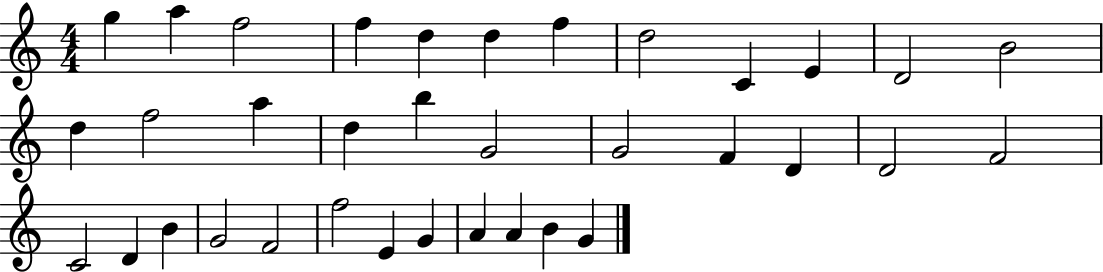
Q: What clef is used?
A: treble